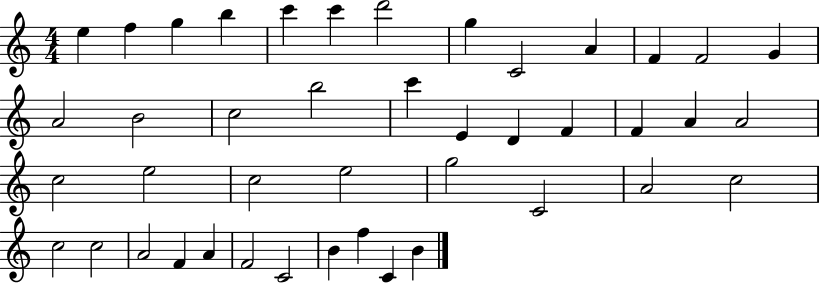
{
  \clef treble
  \numericTimeSignature
  \time 4/4
  \key c \major
  e''4 f''4 g''4 b''4 | c'''4 c'''4 d'''2 | g''4 c'2 a'4 | f'4 f'2 g'4 | \break a'2 b'2 | c''2 b''2 | c'''4 e'4 d'4 f'4 | f'4 a'4 a'2 | \break c''2 e''2 | c''2 e''2 | g''2 c'2 | a'2 c''2 | \break c''2 c''2 | a'2 f'4 a'4 | f'2 c'2 | b'4 f''4 c'4 b'4 | \break \bar "|."
}